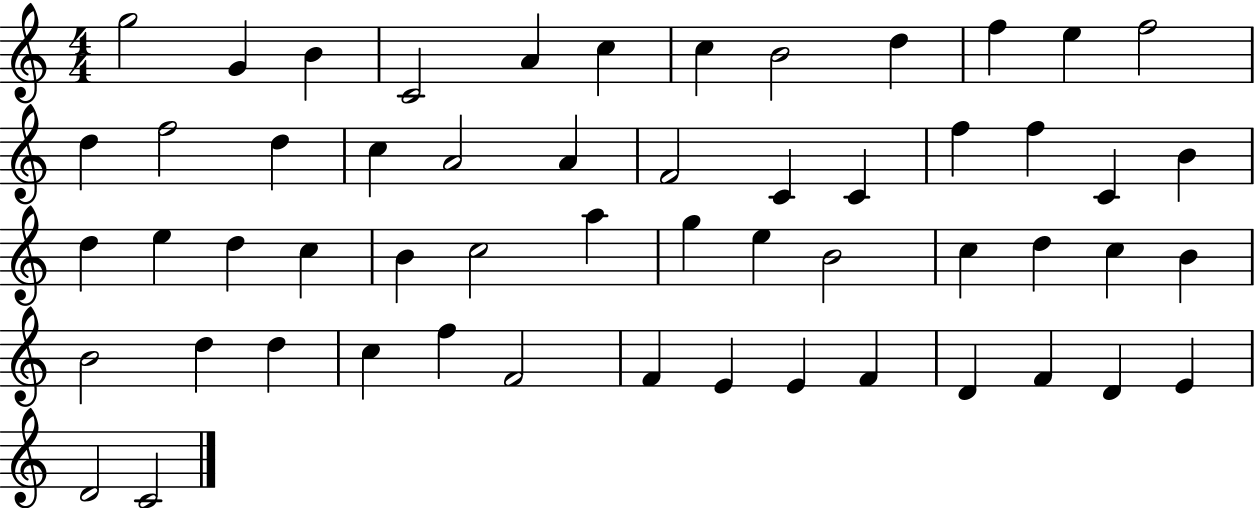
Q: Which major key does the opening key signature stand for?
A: C major